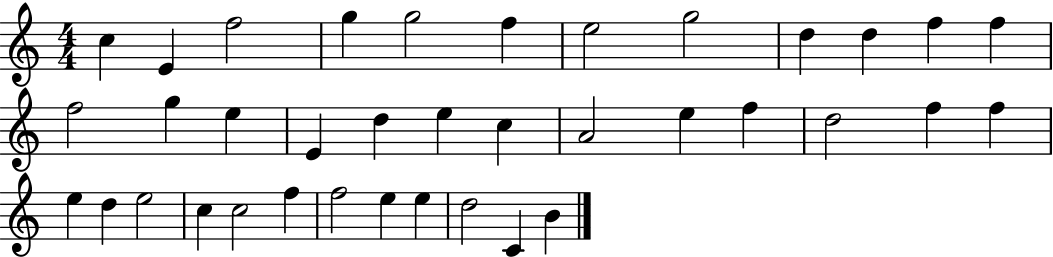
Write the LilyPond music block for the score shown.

{
  \clef treble
  \numericTimeSignature
  \time 4/4
  \key c \major
  c''4 e'4 f''2 | g''4 g''2 f''4 | e''2 g''2 | d''4 d''4 f''4 f''4 | \break f''2 g''4 e''4 | e'4 d''4 e''4 c''4 | a'2 e''4 f''4 | d''2 f''4 f''4 | \break e''4 d''4 e''2 | c''4 c''2 f''4 | f''2 e''4 e''4 | d''2 c'4 b'4 | \break \bar "|."
}